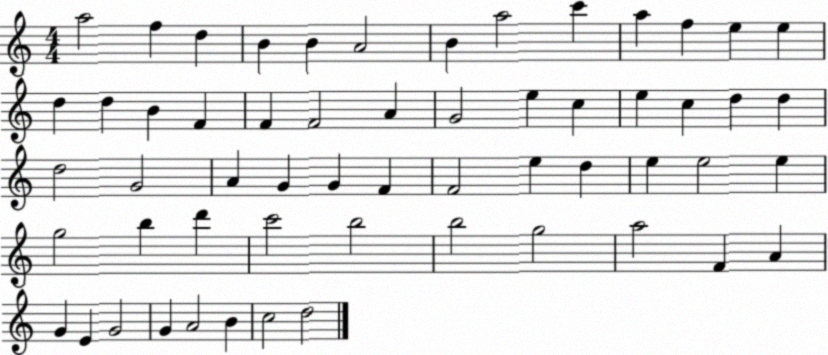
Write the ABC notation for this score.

X:1
T:
M:4/4
L:1/8
K:C
a4 f2 d2 | B2 B2 A4 | B2 a4 c'2 | a2 f2 e2 e2 |
d2 d2 B2 F2 | F2 F4 A2 | G4 e2 c2 | e2 c2 d2 d2 |
d4 G4 | A2 G2 G2 F2 | F4 e2 d2 | e2 e4 e2 |
g4 b2 d'2 | c'4 b4 | b4 g4 | a4 F2 A2 |
G2 E2 G4 | G2 A4 B2 | c4 d4 |]